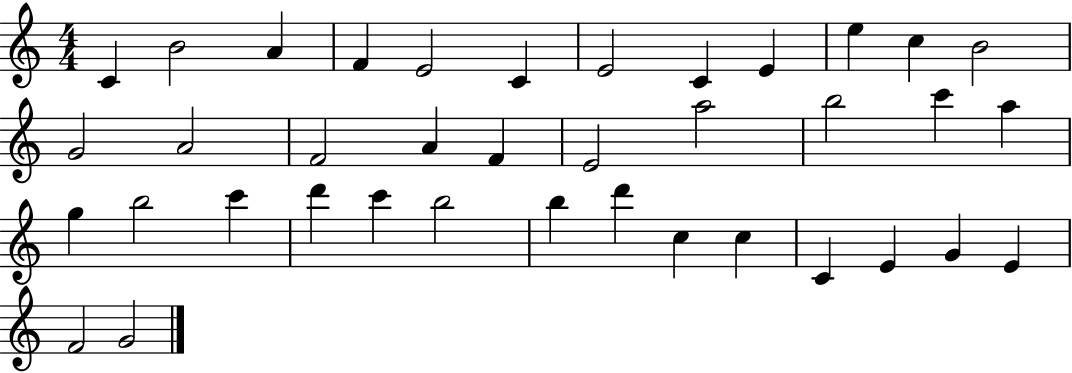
X:1
T:
M:4/4
L:1/8
K:C
C2 B4 A2 | F2 E4 C2 | E4 C2 E2 | e2 c2 B4 |
G4 A4 | F4 A2 F2 | E4 a4 | b4 c'2 a2 |
g2 b4 c'2 | d'2 c'2 b4 | b2 d'2 c2 c2 | C2 E2 G2 E2 |
F4 G4 |]